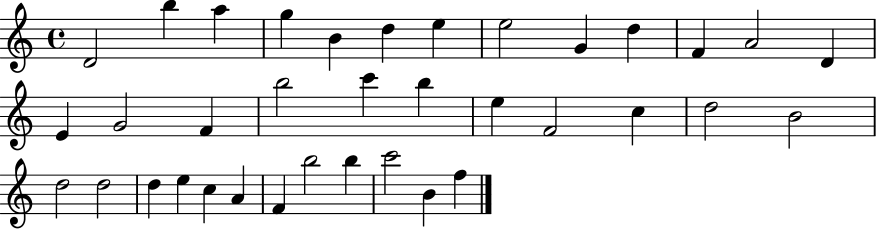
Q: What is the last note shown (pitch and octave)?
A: F5